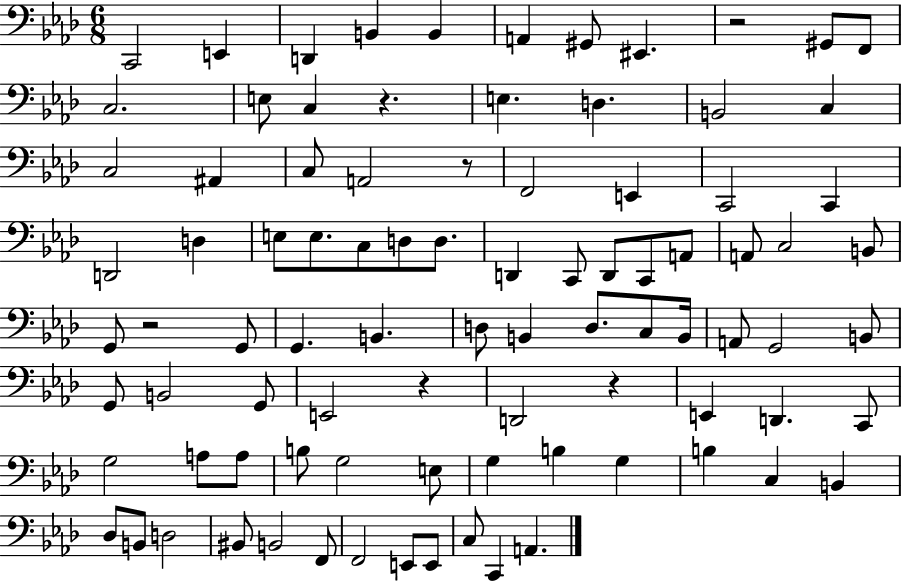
X:1
T:
M:6/8
L:1/8
K:Ab clef=bass
C,,4 =E,,2 | =D,,2 =B,,2 =B,,2 | =A,,2 ^G,, ^E,,3 | z4 ^G,, F,, |
C,6 | =E, C,2 z3 | =E,3 =D,3 | =B,,4 C,2 |
C,4 ^A,,2 | C, =A,,4 z | F,,4 =E,,2 | C,,4 C,,2 |
=D,,4 =D,2 | =E, =E,3/2 C, =D, =D,3/2 | =D,,2 C,, =D,, C,, =A,, | =A,, C,4 =B,, |
G,, z4 G,, | G,,3 =B,,3 | =D, =B,,2 =D,3/2 C, =B,,/2 | =A,, G,,4 =B,, |
G,, =B,,4 G,, | =E,,4 z2 | =D,,4 z2 | =E,,2 =D,,3 C,, |
G,4 =A, =A, | =B, G,4 =E, | G,2 =B,2 G,2 | =B,2 C,2 =B,,2 |
D, =B,, =D,4 | ^B,, =B,,4 F,, | F,,4 =E,, =E,, | C, C,,2 =A,,3 |]